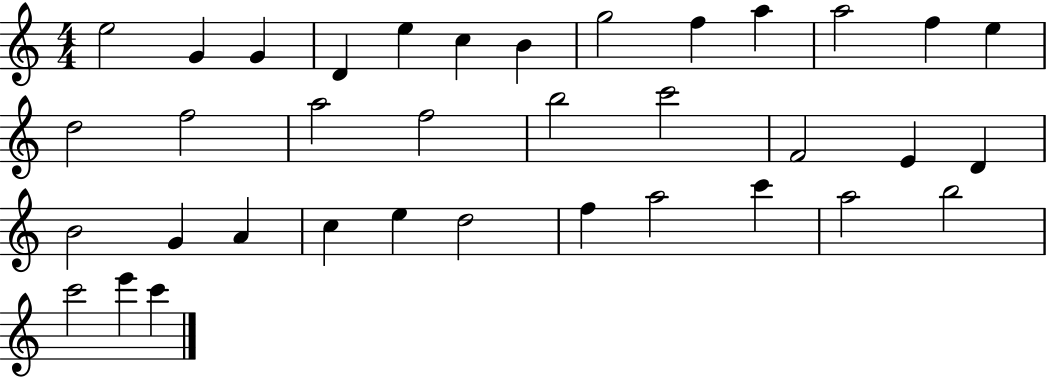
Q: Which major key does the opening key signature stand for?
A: C major